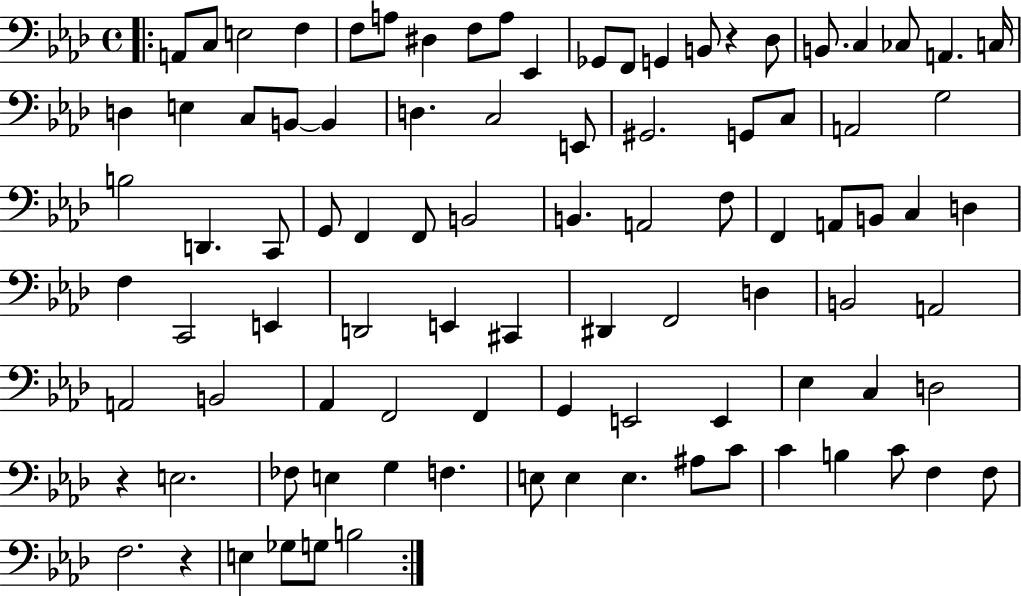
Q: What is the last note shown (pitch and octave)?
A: B3